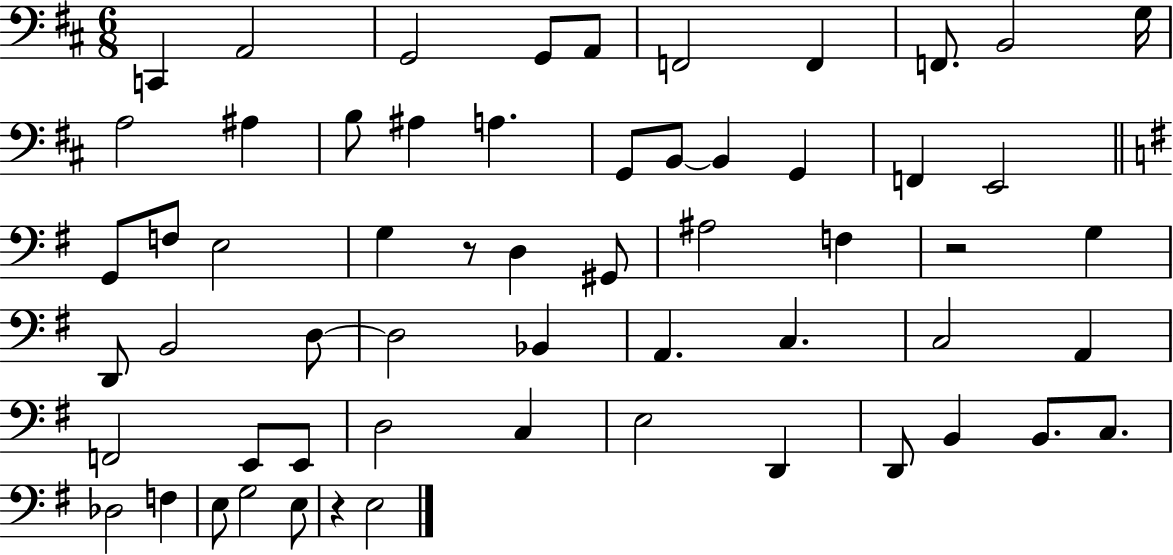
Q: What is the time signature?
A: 6/8